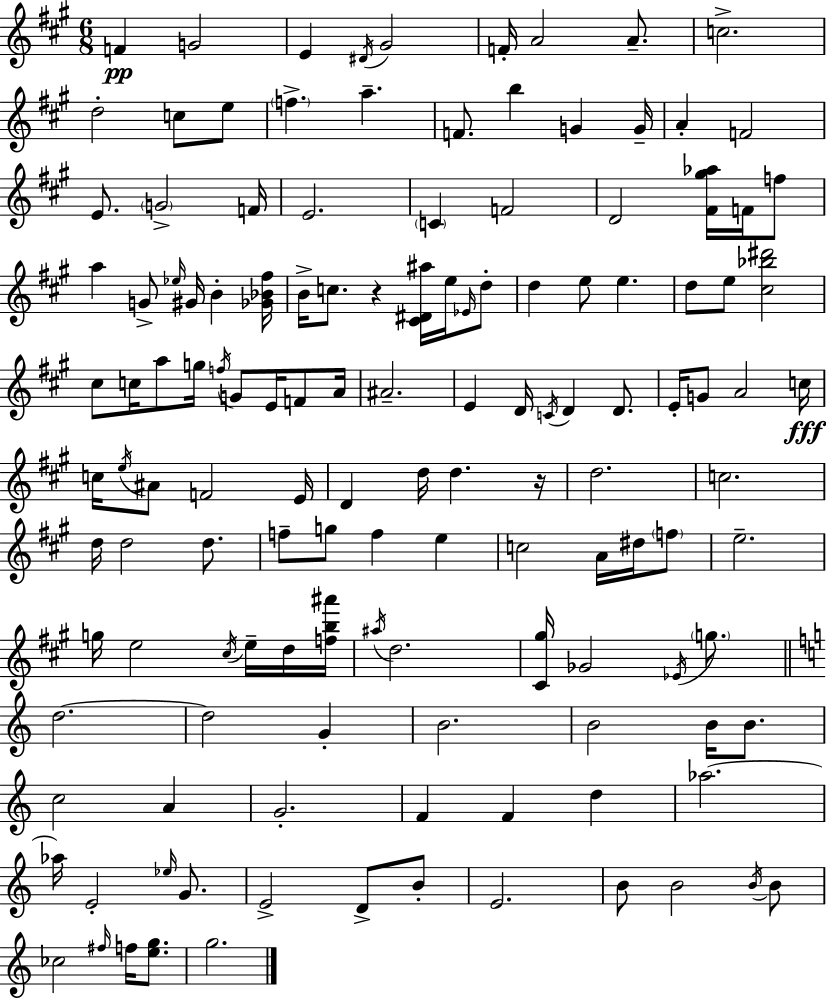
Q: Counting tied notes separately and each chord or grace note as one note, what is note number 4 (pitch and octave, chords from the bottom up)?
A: D#4